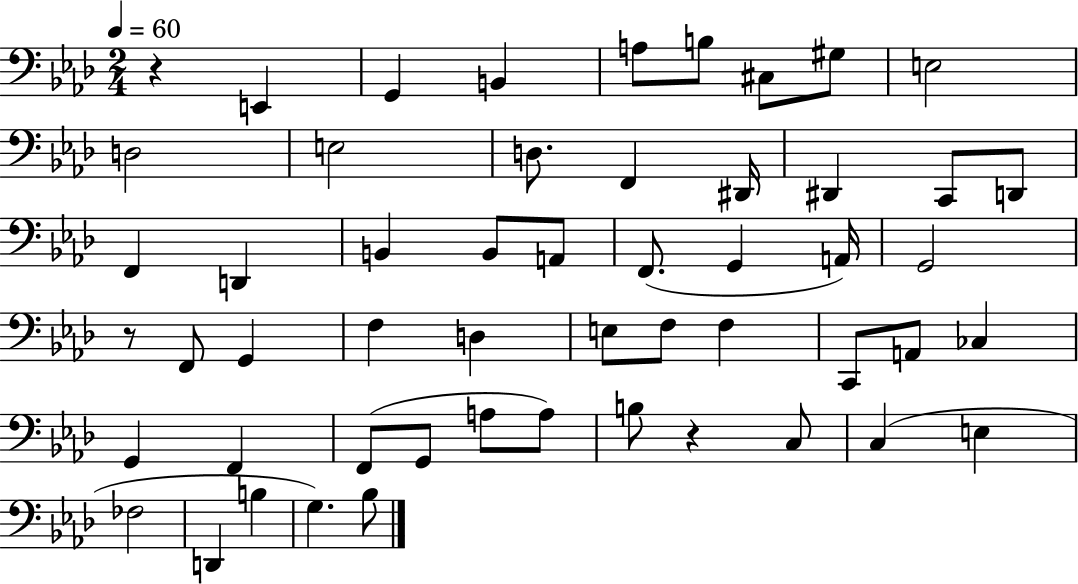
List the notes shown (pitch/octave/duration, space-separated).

R/q E2/q G2/q B2/q A3/e B3/e C#3/e G#3/e E3/h D3/h E3/h D3/e. F2/q D#2/s D#2/q C2/e D2/e F2/q D2/q B2/q B2/e A2/e F2/e. G2/q A2/s G2/h R/e F2/e G2/q F3/q D3/q E3/e F3/e F3/q C2/e A2/e Cb3/q G2/q F2/q F2/e G2/e A3/e A3/e B3/e R/q C3/e C3/q E3/q Fb3/h D2/q B3/q G3/q. Bb3/e